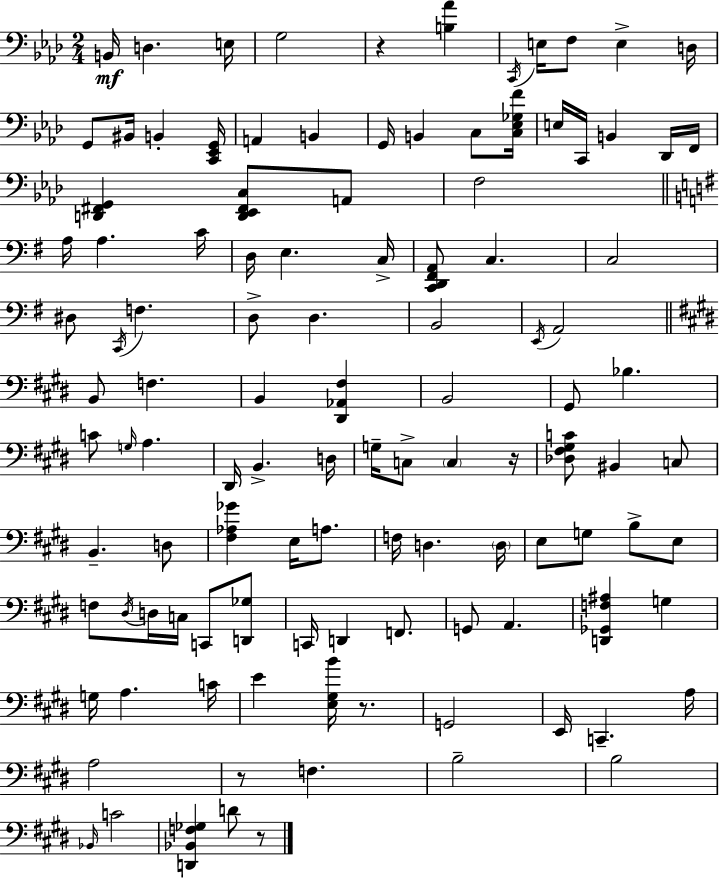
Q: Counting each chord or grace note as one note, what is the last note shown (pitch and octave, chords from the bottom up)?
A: D4